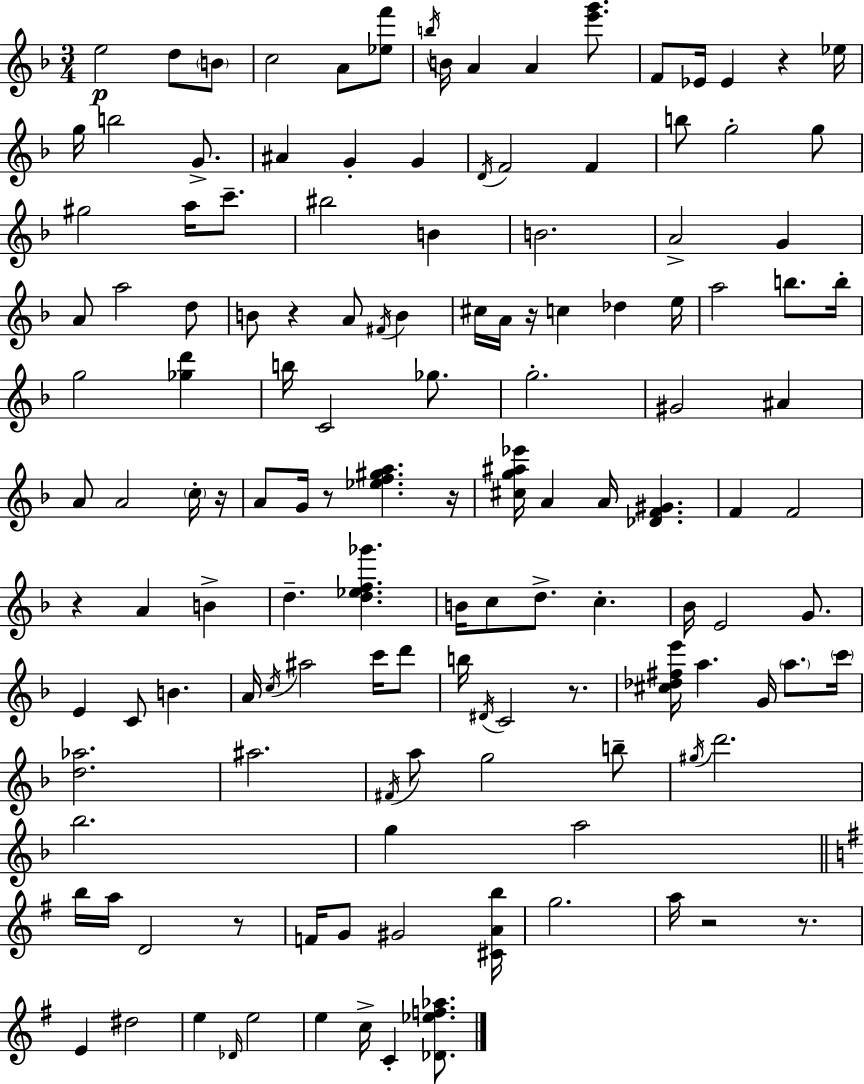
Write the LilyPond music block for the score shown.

{
  \clef treble
  \numericTimeSignature
  \time 3/4
  \key d \minor
  e''2\p d''8 \parenthesize b'8 | c''2 a'8 <ees'' f'''>8 | \acciaccatura { b''16 } b'16 a'4 a'4 <e''' g'''>8. | f'8 ees'16 ees'4 r4 ees''16 | \break g''16 b''2 g'8.-> | ais'4 g'4-. g'4 | \acciaccatura { d'16 } f'2 f'4 | b''8 g''2-. g''8 | \break gis''2 a''16 c'''8.-- | bis''2 b'4 | b'2. | a'2-> g'4 | \break a'8 a''2 d''8 | b'8 r4 a'8 \acciaccatura { fis'16 } b'4 | cis''16 a'16 r16 c''4 des''4 e''16 | a''2 b''8. b''16-. | \break g''2 <ges'' d'''>4 | b''16 c'2 ges''8. | g''2.-. | gis'2 ais'4 | \break a'8 a'2 \parenthesize c''16-. r16 | a'8 g'16 r8 <ees'' f'' gis'' a''>4. r16 | <cis'' g'' ais'' ees'''>16 a'4 a'16 <des' f' gis'>4. | f'4 f'2 | \break r4 a'4 b'4-> | d''4.-- <d'' ees'' f'' ges'''>4. | b'16 c''8 d''8.-> c''4.-. | bes'16 e'2 g'8. | \break e'4 c'8 b'4. | a'16 \acciaccatura { c''16 } ais''2 c'''16 d'''8 | b''16 \acciaccatura { dis'16 } c'2 r8. | <cis'' des'' fis'' e'''>16 a''4. g'16 \parenthesize a''8. \parenthesize c'''16 | \break <d'' aes''>2. | ais''2. | \acciaccatura { fis'16 } a''8 g''2 b''8-- | \acciaccatura { gis''16 } d'''2. | \break bes''2. | g''4 a''2 | \bar "||" \break \key g \major b''16 a''16 d'2 r8 | f'16 g'8 gis'2 <cis' a' b''>16 | g''2. | a''16 r2 r8. | \break e'4 dis''2 | e''4 \grace { des'16 } e''2 | e''4 c''16-> c'4-. <des' ees'' f'' aes''>8. | \bar "|."
}